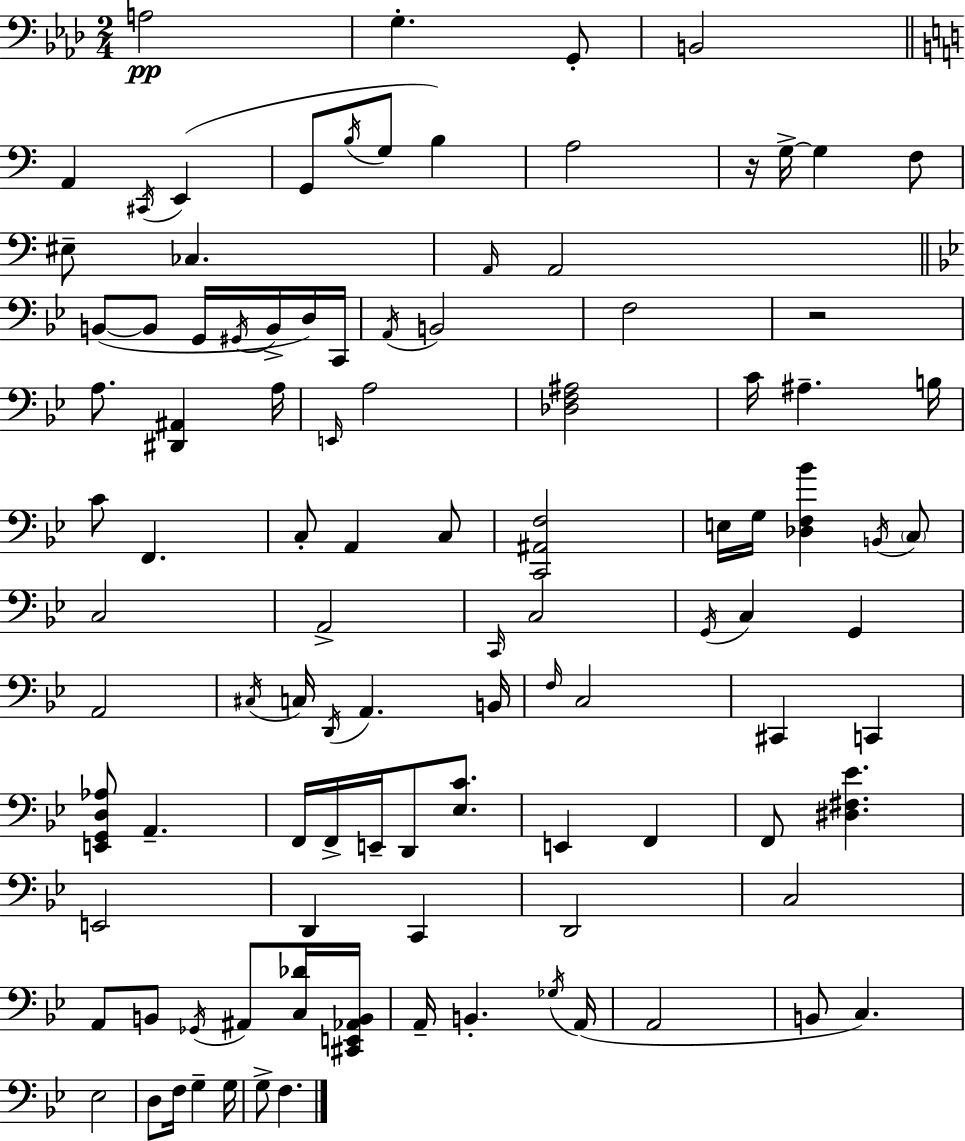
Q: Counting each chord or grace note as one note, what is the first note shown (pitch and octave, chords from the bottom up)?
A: A3